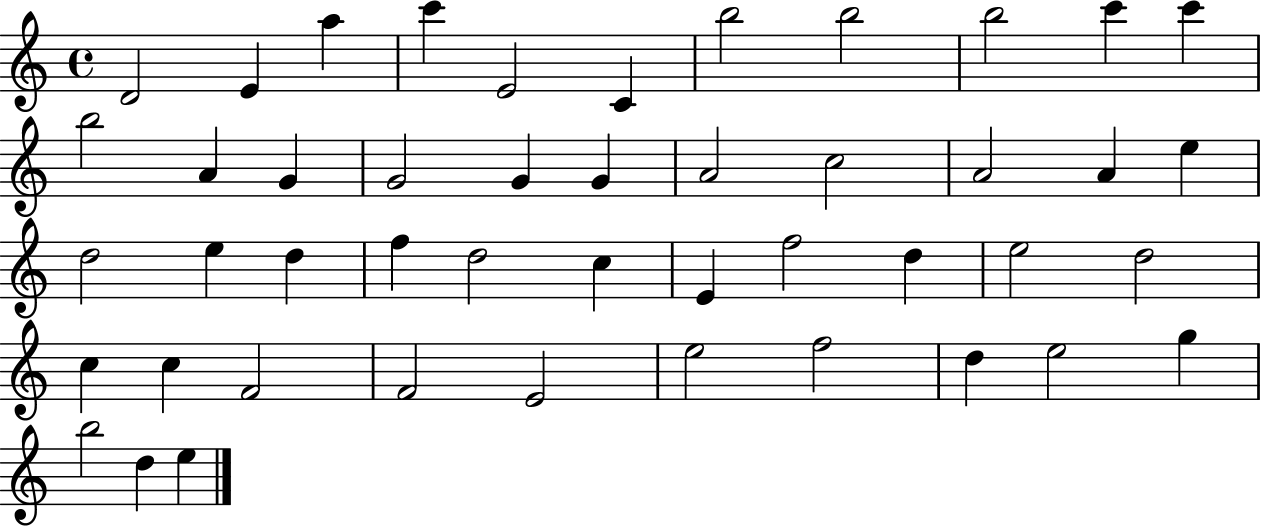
{
  \clef treble
  \time 4/4
  \defaultTimeSignature
  \key c \major
  d'2 e'4 a''4 | c'''4 e'2 c'4 | b''2 b''2 | b''2 c'''4 c'''4 | \break b''2 a'4 g'4 | g'2 g'4 g'4 | a'2 c''2 | a'2 a'4 e''4 | \break d''2 e''4 d''4 | f''4 d''2 c''4 | e'4 f''2 d''4 | e''2 d''2 | \break c''4 c''4 f'2 | f'2 e'2 | e''2 f''2 | d''4 e''2 g''4 | \break b''2 d''4 e''4 | \bar "|."
}